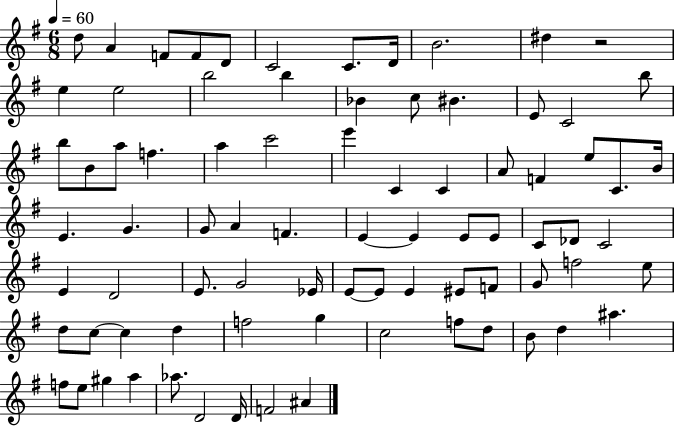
D5/e A4/q F4/e F4/e D4/e C4/h C4/e. D4/s B4/h. D#5/q R/h E5/q E5/h B5/h B5/q Bb4/q C5/e B#4/q. E4/e C4/h B5/e B5/e B4/e A5/e F5/q. A5/q C6/h E6/q C4/q C4/q A4/e F4/q E5/e C4/e. B4/s E4/q. G4/q. G4/e A4/q F4/q. E4/q E4/q E4/e E4/e C4/e Db4/e C4/h E4/q D4/h E4/e. G4/h Eb4/s E4/e E4/e E4/q E#4/e F4/e G4/e F5/h E5/e D5/e C5/e C5/q D5/q F5/h G5/q C5/h F5/e D5/e B4/e D5/q A#5/q. F5/e E5/e G#5/q A5/q Ab5/e. D4/h D4/s F4/h A#4/q